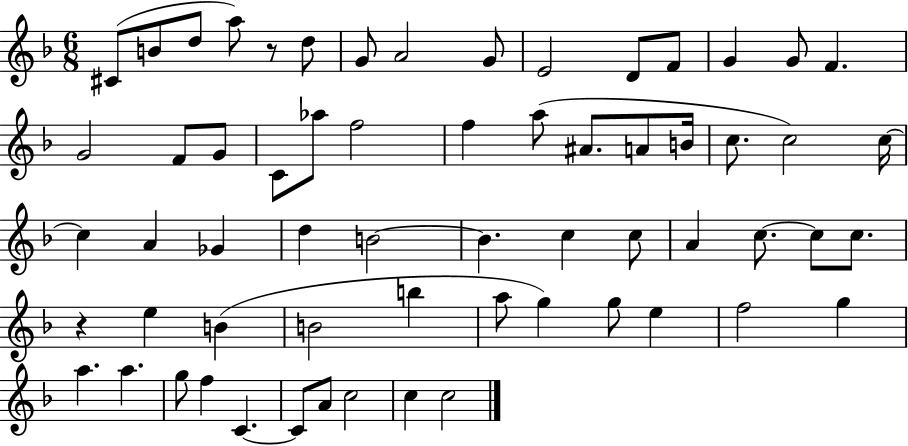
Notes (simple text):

C#4/e B4/e D5/e A5/e R/e D5/e G4/e A4/h G4/e E4/h D4/e F4/e G4/q G4/e F4/q. G4/h F4/e G4/e C4/e Ab5/e F5/h F5/q A5/e A#4/e. A4/e B4/s C5/e. C5/h C5/s C5/q A4/q Gb4/q D5/q B4/h B4/q. C5/q C5/e A4/q C5/e. C5/e C5/e. R/q E5/q B4/q B4/h B5/q A5/e G5/q G5/e E5/q F5/h G5/q A5/q. A5/q. G5/e F5/q C4/q. C4/e A4/e C5/h C5/q C5/h